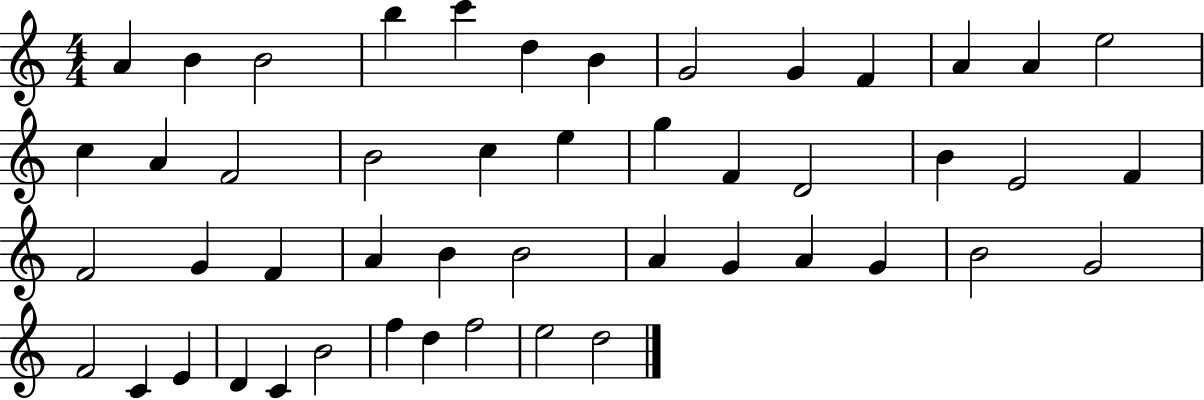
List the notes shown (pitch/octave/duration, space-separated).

A4/q B4/q B4/h B5/q C6/q D5/q B4/q G4/h G4/q F4/q A4/q A4/q E5/h C5/q A4/q F4/h B4/h C5/q E5/q G5/q F4/q D4/h B4/q E4/h F4/q F4/h G4/q F4/q A4/q B4/q B4/h A4/q G4/q A4/q G4/q B4/h G4/h F4/h C4/q E4/q D4/q C4/q B4/h F5/q D5/q F5/h E5/h D5/h